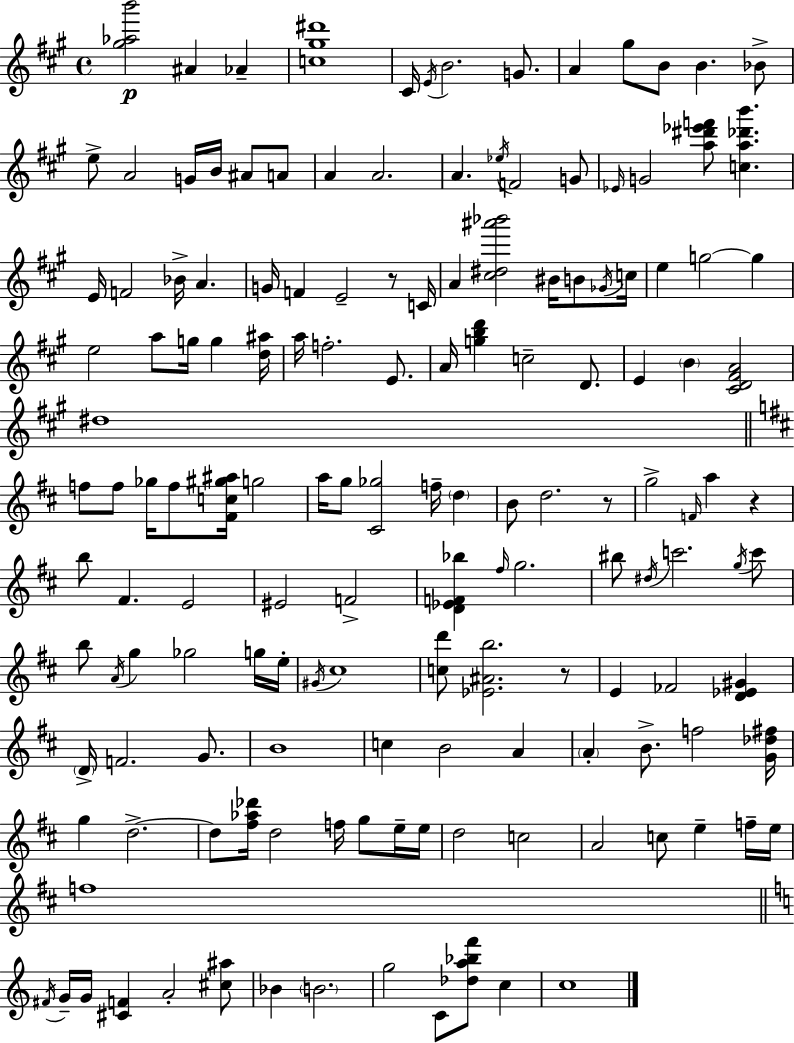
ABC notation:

X:1
T:
M:C
L:1/8
K:A
!p![g_ab']4 ^A2 !tenuto!_A2 | [=cg^d']8 | C/2 {/E/2} B6 =G3/2 | A2 g B B3 !accent!_B |
!accent!e A4 =G/2 B/2 ^A =A | A2 A6 | A3 {/_e/2} =F4 =G | {_E/2} =G4 [a^d'_e'=f'] [=ca_d'b']3 |
E/2 =F4 !accent!_B/2 A3 | =G/2 =F2 !tenuto!E4 z =C/2 | A2 [c^d^a'_b']4 ^B/2 =B {/_G/2} =c/2 | e2 =g4- =g2 |
e4 a =g/2 =g2 [d^a]/2 | a/2 .=f6 E3/2 | A/2 [=gbd']2 !tenuto!=c4 D3/2 | E2 B2 [CDFA]4 |
^d8 ||
K:D
=f =f _g/2 =f [^F=c^g^a]/2 =g4 | a/2 g [C_g]4 !tenuto!=f/2 d2 | B d6 z | !accent!g4 {=F/2} a2 z2 |
b F3 E4 | ^E4 !accent!=F4 | [D_E=F_b]2 {^f/2} g6 | ^b {/^d/2} =c'6 {/g/2} =c' |
b {/A/2} g2 _g4 =g/2 .e/2 | {/^G/2} c8 | [=cd'] [_E^Ab]6 z | E2 _F4 [D_E^G]2 |
!accent!D/2 =F6 G3/2 | B8 | =c2 B4 A2 | .A2 !accent!B3/2 =f4 [G_d^f]/2 |
g2 !accent!d6- | d [f_a_d']/2 =d4 =f/2 g !tenuto!e/2 e/2 | d4 =c4 | A4 =c !tenuto!e2 !tenuto!=f/2 e/2 |
=f8 ||
K:Am
{/^F/2} !tenuto!G/2 G/2 [^C=F]2 .A4 [^c^a] | _B2 =B6 | g4 C [_da_bf'] c2 | c8 |]